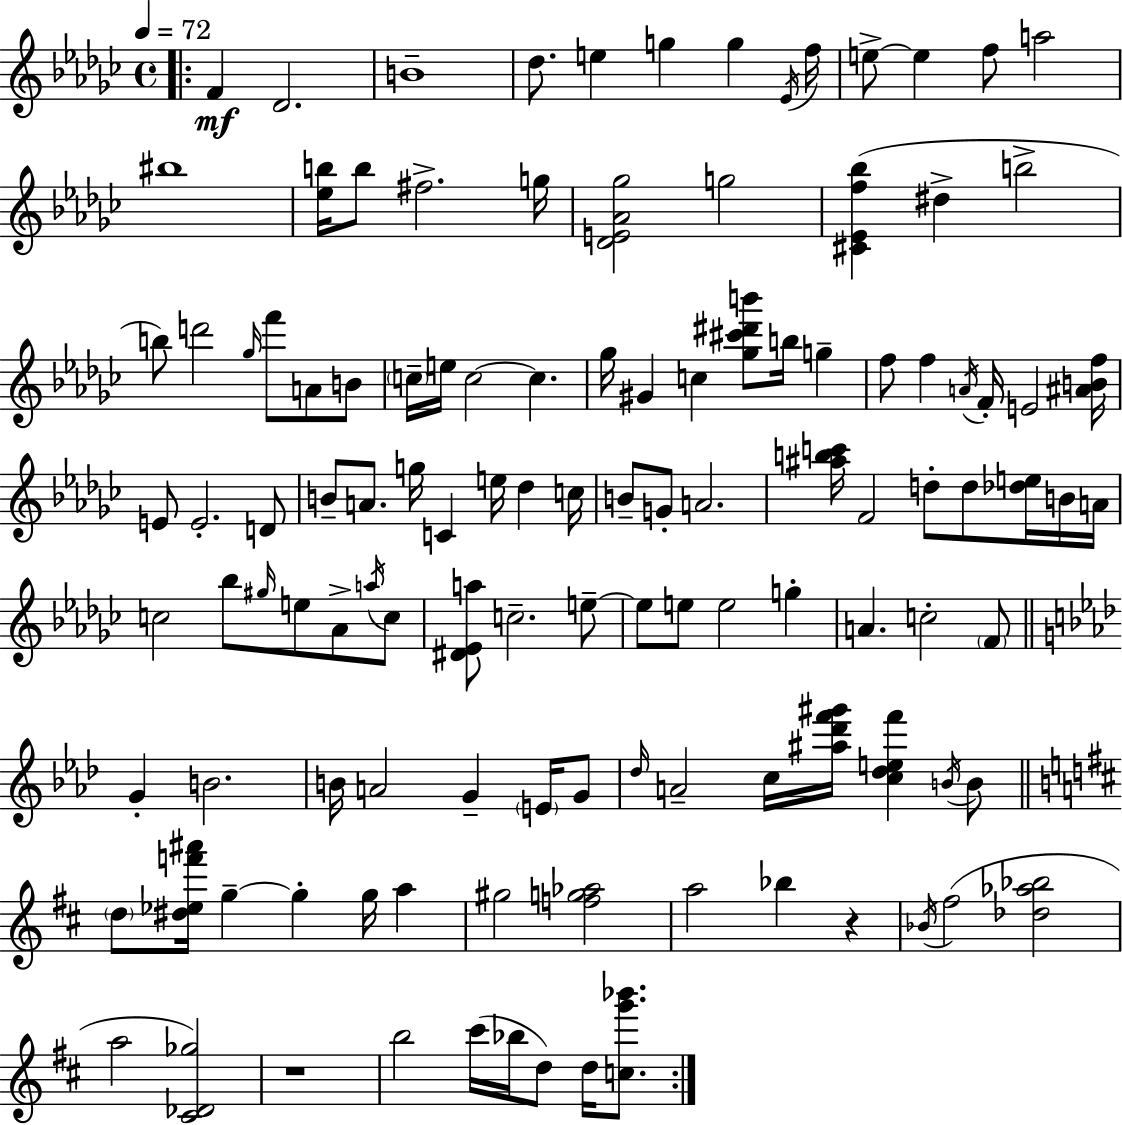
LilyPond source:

{
  \clef treble
  \time 4/4
  \defaultTimeSignature
  \key ees \minor
  \tempo 4 = 72
  \repeat volta 2 { \bar ".|:" f'4\mf des'2. | b'1-- | des''8. e''4 g''4 g''4 \acciaccatura { ees'16 } f''16 | e''8->~ e''4 f''8 a''2 | \break bis''1 | <ees'' b''>16 b''8 fis''2.-> g''16 | <des' e' aes' ges''>2 g''2 | <cis' ees' f'' bes''>4( dis''4-> b''2-> | \break b''8) d'''2 \grace { ges''16 } f'''8 a'8 b'8 | \parenthesize c''16-- e''16 c''2~ c''4. | ges''16 gis'4 c''4 <ges'' cis''' dis''' b'''>8 b''16 g''4-- | f''8 f''4 \acciaccatura { a'16 } f'16-. e'2 <ais' b' f''>16 | \break e'8 e'2.-. d'8 | b'8-- a'8. g''16 c'4 e''16 des''4 c''16 | b'8-- g'8-. a'2. | <ais'' b'' c'''>16 f'2 d''8-. d''8 <des'' e''>16 b'16 a'16 | \break c''2 bes''8 \grace { gis''16 } e''8 aes'8-> \acciaccatura { a''16 } c''8 | <dis' ees' a''>8 c''2.-- e''8--~ | e''8 e''8 e''2 g''4-. | a'4. c''2-. \parenthesize f'8 | \break \bar "||" \break \key aes \major g'4-. b'2. | b'16 a'2 g'4-- \parenthesize e'16 g'8 | \grace { des''16 } a'2-- c''16 <ais'' des''' f''' gis'''>16 <c'' des'' e'' f'''>4 \acciaccatura { b'16 } b'8 | \bar "||" \break \key b \minor \parenthesize d''8 <dis'' ees'' f''' ais'''>16 g''4--~ g''4-. g''16 a''4 | gis''2 <f'' g'' aes''>2 | a''2 bes''4 r4 | \acciaccatura { bes'16 }( fis''2 <des'' aes'' bes''>2 | \break a''2 <cis' des' ges''>2) | r1 | b''2 cis'''16( bes''16 d''8) d''16 <c'' g''' bes'''>8. | }
}